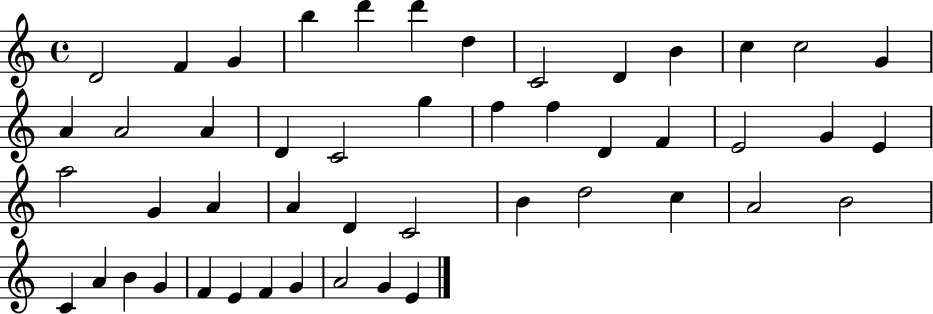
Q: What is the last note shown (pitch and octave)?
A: E4